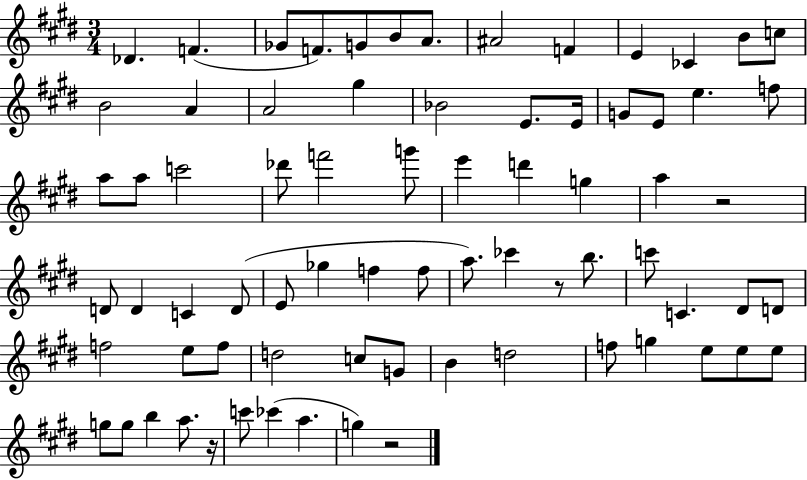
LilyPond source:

{
  \clef treble
  \numericTimeSignature
  \time 3/4
  \key e \major
  des'4. f'4.( | ges'8 f'8.) g'8 b'8 a'8. | ais'2 f'4 | e'4 ces'4 b'8 c''8 | \break b'2 a'4 | a'2 gis''4 | bes'2 e'8. e'16 | g'8 e'8 e''4. f''8 | \break a''8 a''8 c'''2 | des'''8 f'''2 g'''8 | e'''4 d'''4 g''4 | a''4 r2 | \break d'8 d'4 c'4 d'8( | e'8 ges''4 f''4 f''8 | a''8.) ces'''4 r8 b''8. | c'''8 c'4. dis'8 d'8 | \break f''2 e''8 f''8 | d''2 c''8 g'8 | b'4 d''2 | f''8 g''4 e''8 e''8 e''8 | \break g''8 g''8 b''4 a''8. r16 | c'''8 ces'''4( a''4. | g''4) r2 | \bar "|."
}